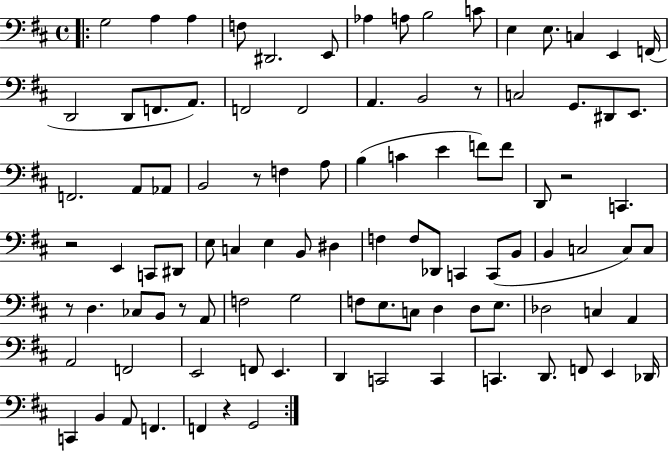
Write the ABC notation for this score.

X:1
T:
M:C
L:1/8
K:D clef=bass
|: G,4 A,2 A,2 | =F, ^D,,6 E,, | _A,2 =A, B,4 =C | E,2 E,3/2 =C,2 E,,2 (=F,,/2 |
D,,4 D,, =F,,3/2 A,,3/2) | =F,,4 =F,,4 | A,,3 B,,4 z | =C,4 G,,3/2 ^D,, E,,3/2 |
=F,,6 A,, _A,, | B,,4 z =F,2 A, | (B,2 =C2 E2 =F) =F | D,, z4 =C,,3 |
z4 E,,2 =C,, ^D,, | E, =C,2 E,2 B,, ^D,2 | =F,2 =F, _D,, =C,,2 (=C,, B,, | B,,2 =C,4 =C,) =C, |
z D,3 _C, B,, z A,, | =F,4 G,4 | =F, E,3/2 =C, D,2 D, E,3/2 | _D,4 =C,2 A,,2 |
A,,4 =F,,4 | E,,4 =F,, E,,3 | D,,2 =C,,4 =C,,2 | =C,,3 D,,3/2 =F,, E,,2 _D,,/2 |
=C,,2 B,,2 A,, =F,,3 | =F,,2 z2 G,,4 :|